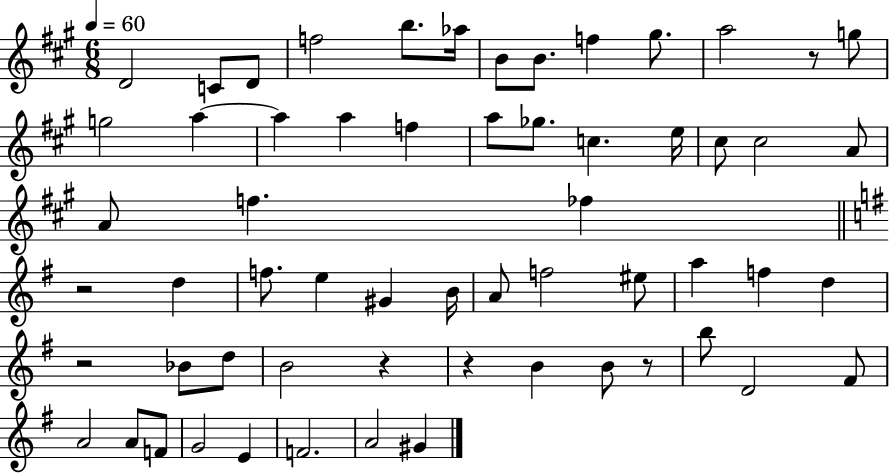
{
  \clef treble
  \numericTimeSignature
  \time 6/8
  \key a \major
  \tempo 4 = 60
  d'2 c'8 d'8 | f''2 b''8. aes''16 | b'8 b'8. f''4 gis''8. | a''2 r8 g''8 | \break g''2 a''4~ | a''4 a''4 f''4 | a''8 ges''8. c''4. e''16 | cis''8 cis''2 a'8 | \break a'8 f''4. fes''4 | \bar "||" \break \key g \major r2 d''4 | f''8. e''4 gis'4 b'16 | a'8 f''2 eis''8 | a''4 f''4 d''4 | \break r2 bes'8 d''8 | b'2 r4 | r4 b'4 b'8 r8 | b''8 d'2 fis'8 | \break a'2 a'8 f'8 | g'2 e'4 | f'2. | a'2 gis'4 | \break \bar "|."
}